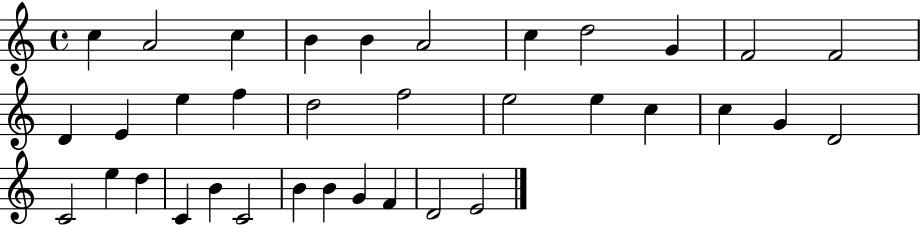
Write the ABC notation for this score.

X:1
T:
M:C
L:1/8
K:C
c2 A4 c2 | B2 B2 A4 | c2 d4 G2 | F4 F4 |
D2 E2 e2 f2 | d4 f4 | e4 e2 c2 | c2 G2 D4 |
C4 e2 d2 | C2 B2 C4 | B2 B2 G2 F2 | D4 E4 |]